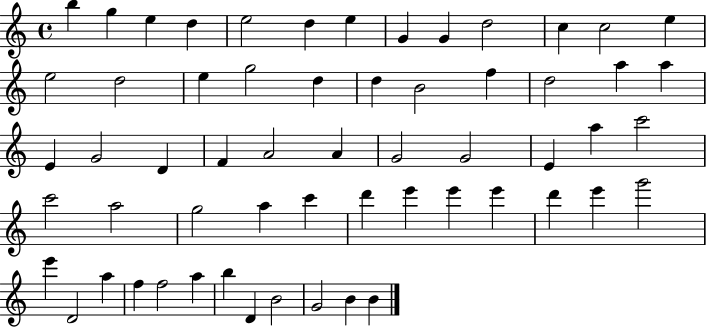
{
  \clef treble
  \time 4/4
  \defaultTimeSignature
  \key c \major
  b''4 g''4 e''4 d''4 | e''2 d''4 e''4 | g'4 g'4 d''2 | c''4 c''2 e''4 | \break e''2 d''2 | e''4 g''2 d''4 | d''4 b'2 f''4 | d''2 a''4 a''4 | \break e'4 g'2 d'4 | f'4 a'2 a'4 | g'2 g'2 | e'4 a''4 c'''2 | \break c'''2 a''2 | g''2 a''4 c'''4 | d'''4 e'''4 e'''4 e'''4 | d'''4 e'''4 g'''2 | \break e'''4 d'2 a''4 | f''4 f''2 a''4 | b''4 d'4 b'2 | g'2 b'4 b'4 | \break \bar "|."
}